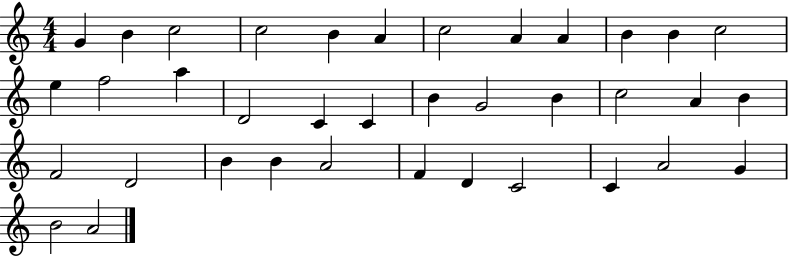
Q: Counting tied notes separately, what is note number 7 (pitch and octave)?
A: C5